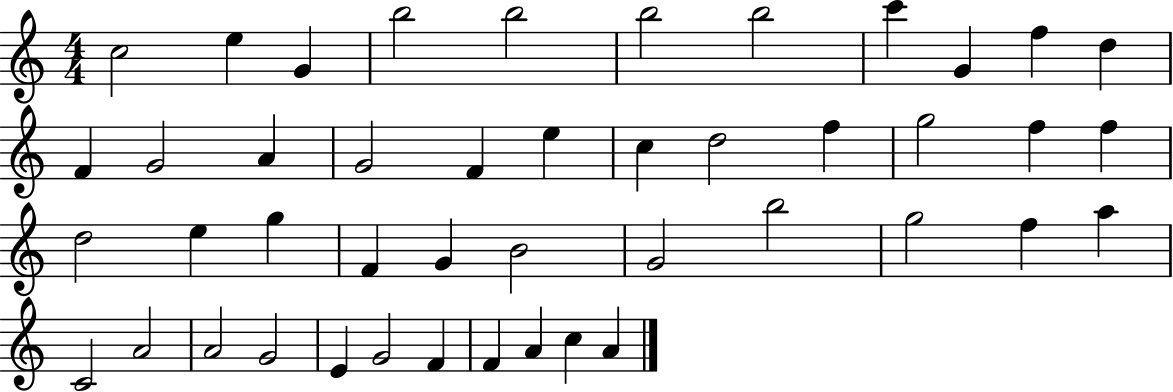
{
  \clef treble
  \numericTimeSignature
  \time 4/4
  \key c \major
  c''2 e''4 g'4 | b''2 b''2 | b''2 b''2 | c'''4 g'4 f''4 d''4 | \break f'4 g'2 a'4 | g'2 f'4 e''4 | c''4 d''2 f''4 | g''2 f''4 f''4 | \break d''2 e''4 g''4 | f'4 g'4 b'2 | g'2 b''2 | g''2 f''4 a''4 | \break c'2 a'2 | a'2 g'2 | e'4 g'2 f'4 | f'4 a'4 c''4 a'4 | \break \bar "|."
}